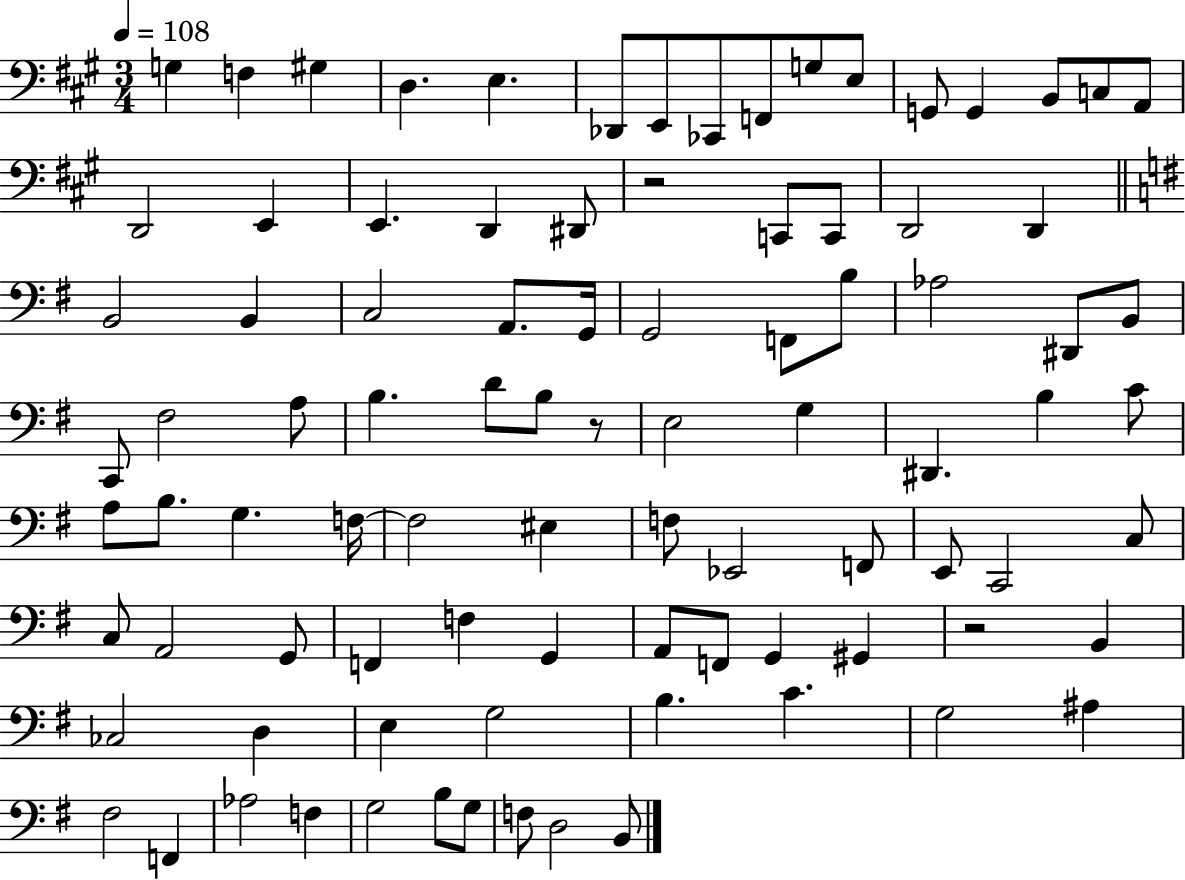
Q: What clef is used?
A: bass